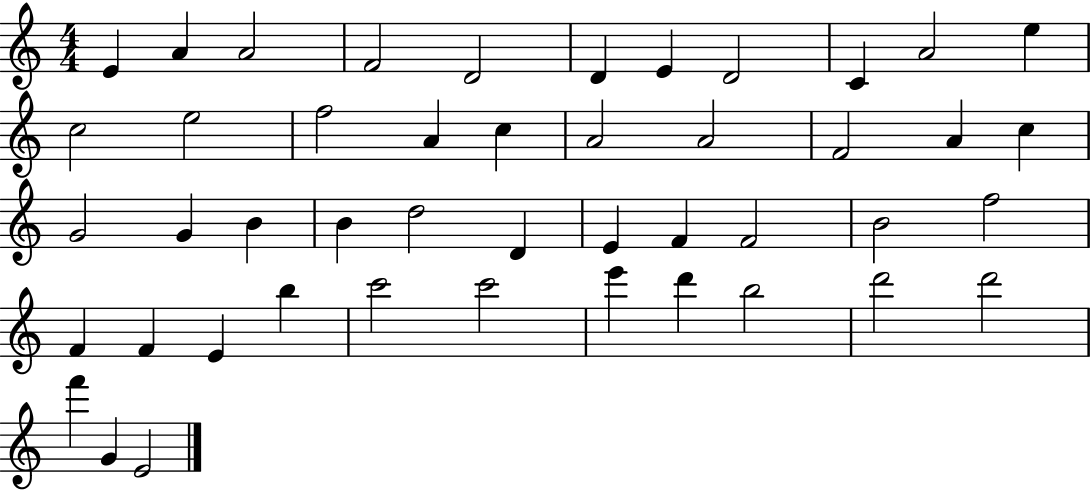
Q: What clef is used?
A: treble